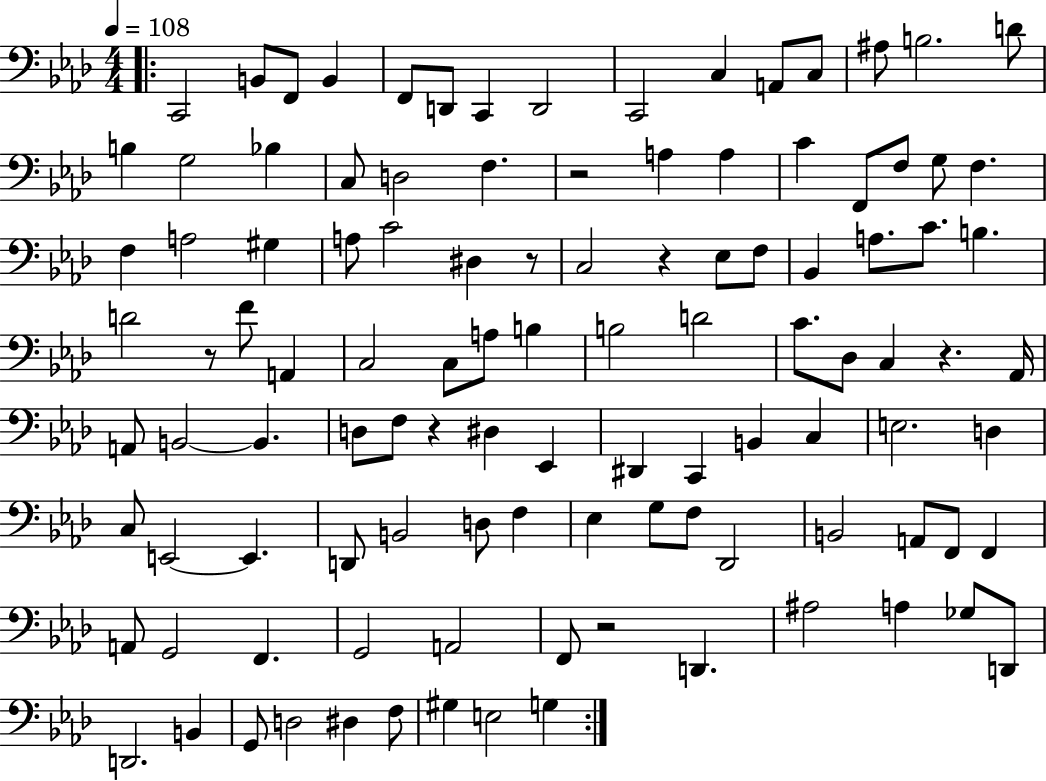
{
  \clef bass
  \numericTimeSignature
  \time 4/4
  \key aes \major
  \tempo 4 = 108
  \repeat volta 2 { \bar ".|:" c,2 b,8 f,8 b,4 | f,8 d,8 c,4 d,2 | c,2 c4 a,8 c8 | ais8 b2. d'8 | \break b4 g2 bes4 | c8 d2 f4. | r2 a4 a4 | c'4 f,8 f8 g8 f4. | \break f4 a2 gis4 | a8 c'2 dis4 r8 | c2 r4 ees8 f8 | bes,4 a8. c'8. b4. | \break d'2 r8 f'8 a,4 | c2 c8 a8 b4 | b2 d'2 | c'8. des8 c4 r4. aes,16 | \break a,8 b,2~ b,4. | d8 f8 r4 dis4 ees,4 | dis,4 c,4 b,4 c4 | e2. d4 | \break c8 e,2~ e,4. | d,8 b,2 d8 f4 | ees4 g8 f8 des,2 | b,2 a,8 f,8 f,4 | \break a,8 g,2 f,4. | g,2 a,2 | f,8 r2 d,4. | ais2 a4 ges8 d,8 | \break d,2. b,4 | g,8 d2 dis4 f8 | gis4 e2 g4 | }
}